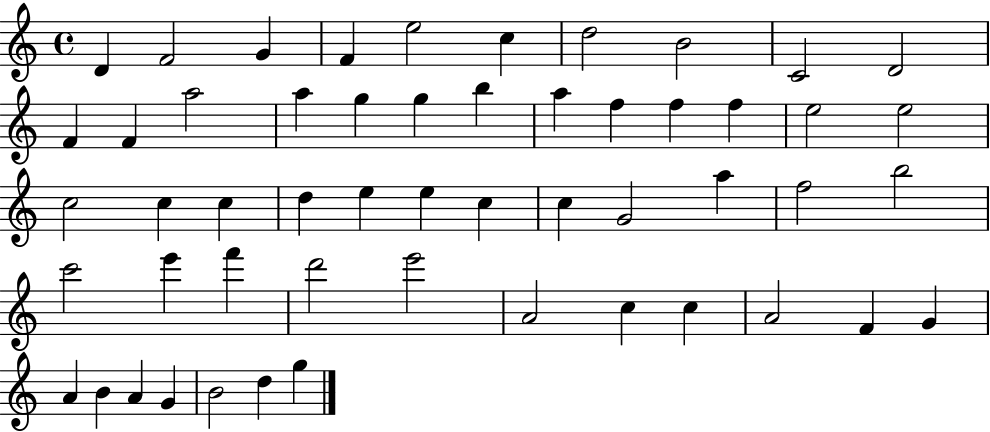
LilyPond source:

{
  \clef treble
  \time 4/4
  \defaultTimeSignature
  \key c \major
  d'4 f'2 g'4 | f'4 e''2 c''4 | d''2 b'2 | c'2 d'2 | \break f'4 f'4 a''2 | a''4 g''4 g''4 b''4 | a''4 f''4 f''4 f''4 | e''2 e''2 | \break c''2 c''4 c''4 | d''4 e''4 e''4 c''4 | c''4 g'2 a''4 | f''2 b''2 | \break c'''2 e'''4 f'''4 | d'''2 e'''2 | a'2 c''4 c''4 | a'2 f'4 g'4 | \break a'4 b'4 a'4 g'4 | b'2 d''4 g''4 | \bar "|."
}